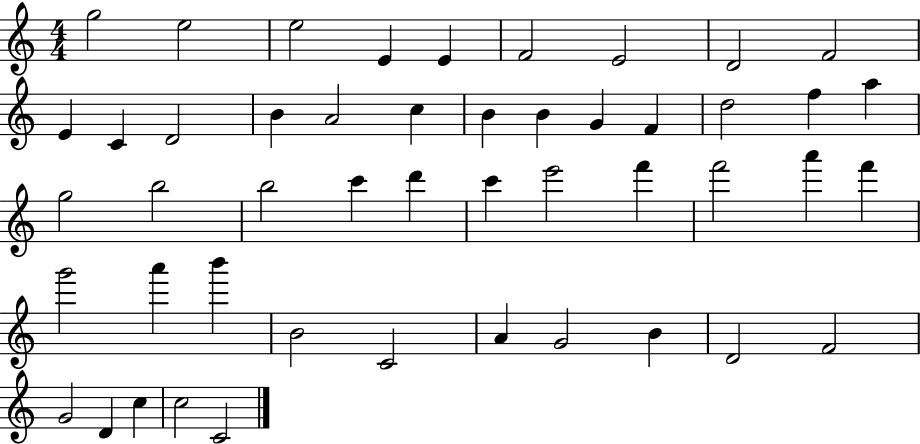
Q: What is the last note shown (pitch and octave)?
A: C4